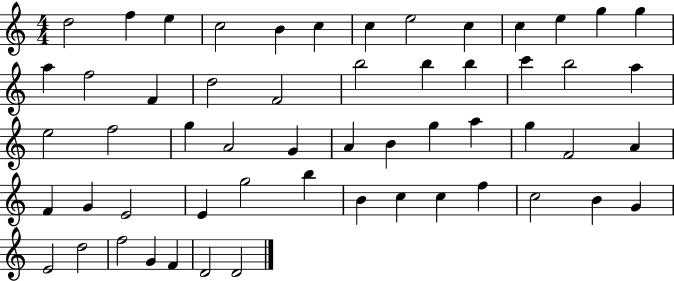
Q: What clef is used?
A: treble